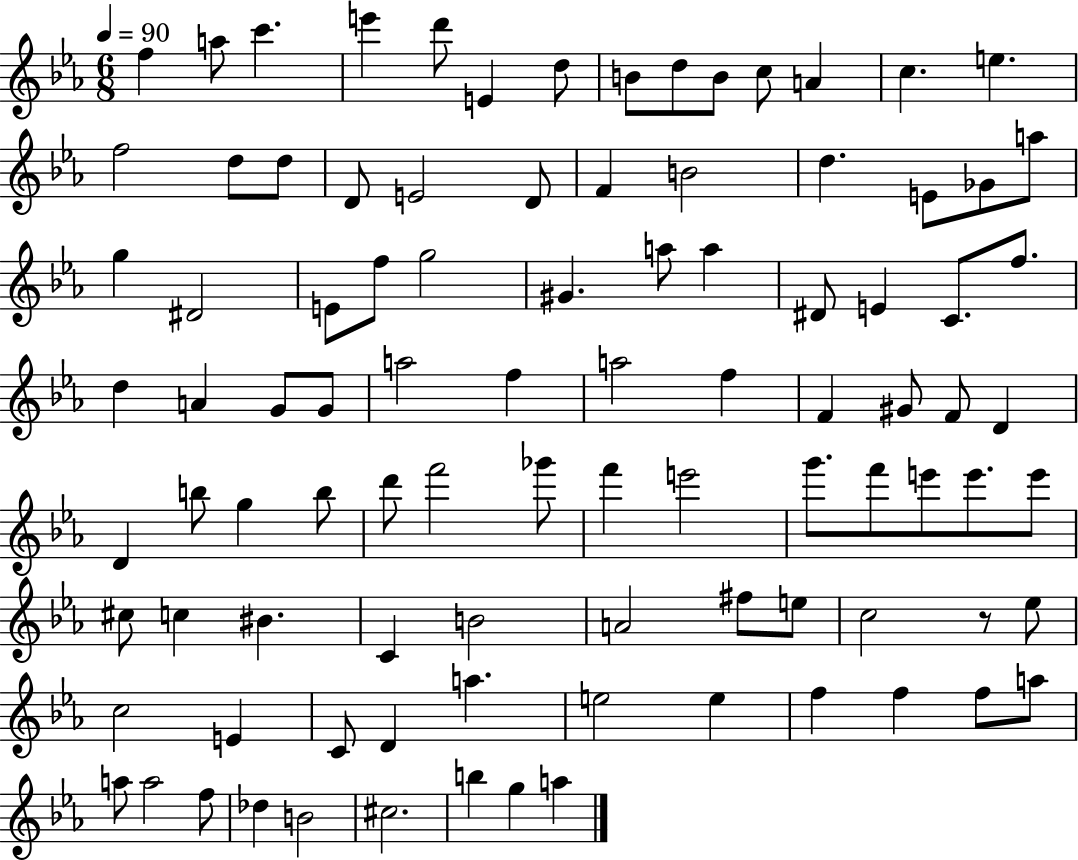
F5/q A5/e C6/q. E6/q D6/e E4/q D5/e B4/e D5/e B4/e C5/e A4/q C5/q. E5/q. F5/h D5/e D5/e D4/e E4/h D4/e F4/q B4/h D5/q. E4/e Gb4/e A5/e G5/q D#4/h E4/e F5/e G5/h G#4/q. A5/e A5/q D#4/e E4/q C4/e. F5/e. D5/q A4/q G4/e G4/e A5/h F5/q A5/h F5/q F4/q G#4/e F4/e D4/q D4/q B5/e G5/q B5/e D6/e F6/h Gb6/e F6/q E6/h G6/e. F6/e E6/e E6/e. E6/e C#5/e C5/q B#4/q. C4/q B4/h A4/h F#5/e E5/e C5/h R/e Eb5/e C5/h E4/q C4/e D4/q A5/q. E5/h E5/q F5/q F5/q F5/e A5/e A5/e A5/h F5/e Db5/q B4/h C#5/h. B5/q G5/q A5/q